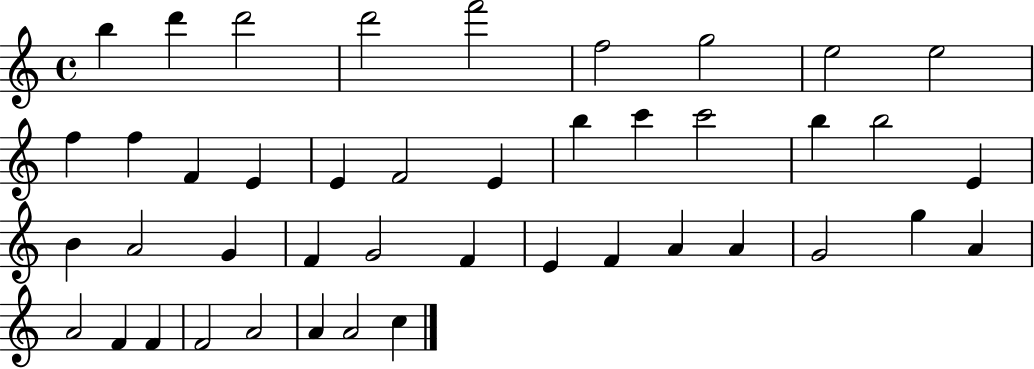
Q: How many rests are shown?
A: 0